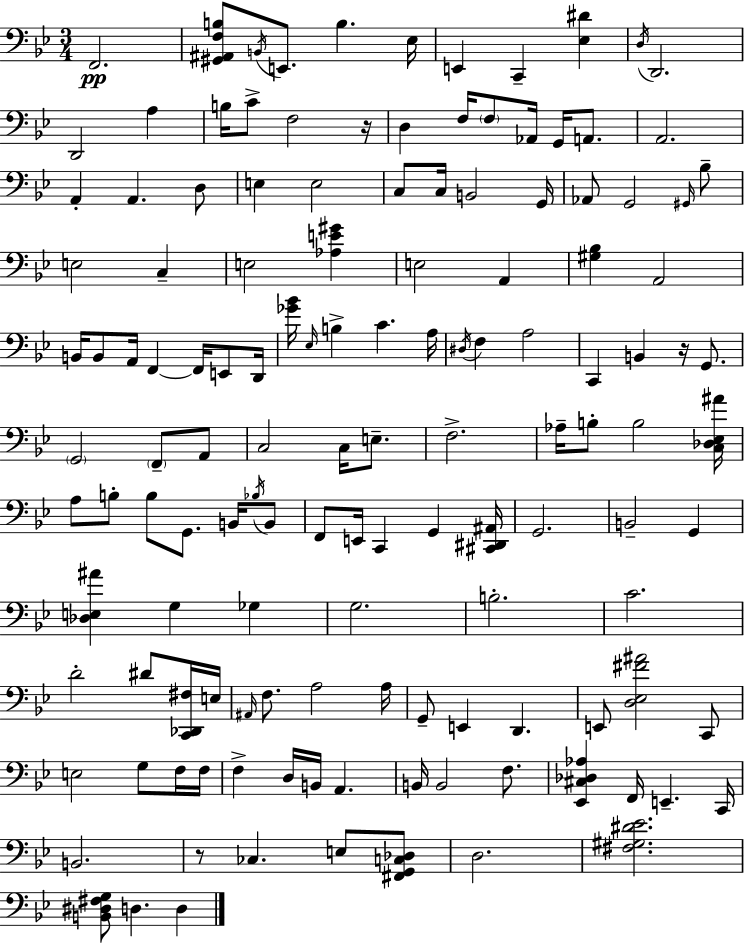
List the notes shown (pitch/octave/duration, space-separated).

F2/h. [G#2,A#2,F3,B3]/e {B2/s} E2/e. B3/q. Eb3/s E2/q C2/q [Eb3,D#4]/q {D3/s} D2/h. D2/h A3/q B3/s C4/e F3/h R/s D3/q F3/s F3/e Ab2/s G2/s A2/e. A2/h. A2/q A2/q. D3/e E3/q E3/h C3/e C3/s B2/h G2/s Ab2/e G2/h {G#2/s} Bb3/e E3/h C3/q E3/h [Ab3,E4,G#4]/q E3/h A2/q [G#3,Bb3]/q A2/h B2/s B2/e A2/s F2/q F2/s E2/e D2/s [Gb4,Bb4]/s {Eb3/s} B3/q C4/q. A3/s {D#3/s} F3/q A3/h C2/q B2/q R/s G2/e. G2/h F2/e A2/e C3/h C3/s E3/e. F3/h. Ab3/s B3/e B3/h [C3,Db3,Eb3,A#4]/s A3/e B3/e B3/e G2/e. B2/s {Bb3/s} B2/e F2/e E2/s C2/q G2/q [C#2,D#2,A#2]/s G2/h. B2/h G2/q [Db3,E3,A#4]/q G3/q Gb3/q G3/h. B3/h. C4/h. D4/h D#4/e [C2,Db2,F#3]/s E3/s {A#2/s} F3/e. A3/h A3/s G2/e E2/q D2/q. E2/e [D3,Eb3,F#4,A#4]/h C2/e E3/h G3/e F3/s F3/s F3/q D3/s B2/s A2/q. B2/s B2/h F3/e. [Eb2,C#3,Db3,Ab3]/q F2/s E2/q. C2/s B2/h. R/e Cb3/q. E3/e [F#2,G2,C3,Db3]/e D3/h. [F#3,G#3,D#4,Eb4]/h. [B2,D#3,F#3,G3]/e D3/q. D3/q